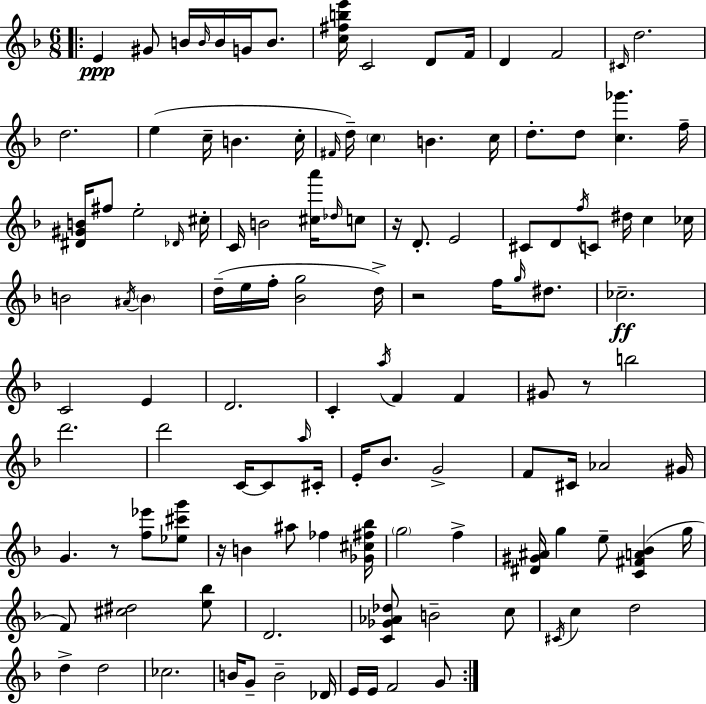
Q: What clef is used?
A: treble